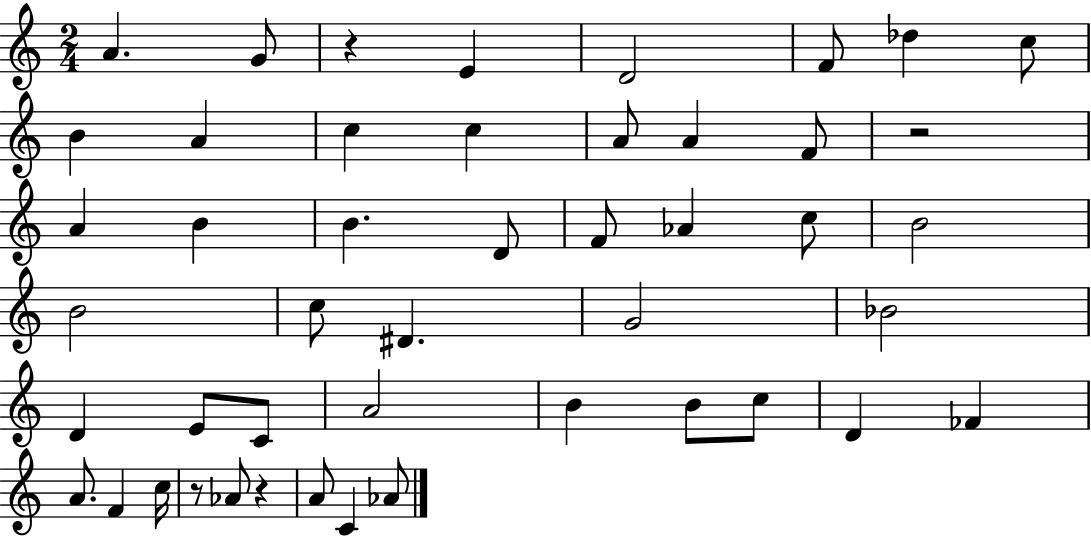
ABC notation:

X:1
T:
M:2/4
L:1/8
K:C
A3 G | z2 E2 | D4 | F _d2 c |
B2 A2 | c2 c2 | A A2 F | z4 |
A2 B2 | B3 D | F _A2 c | B4 |
B4 | c ^D3 | G4 | _B4 |
D2 E C | A4 | B2 B c | D2 _F2 |
A3/2 F2 c/2 | z _A z2 | A C2 _A |]